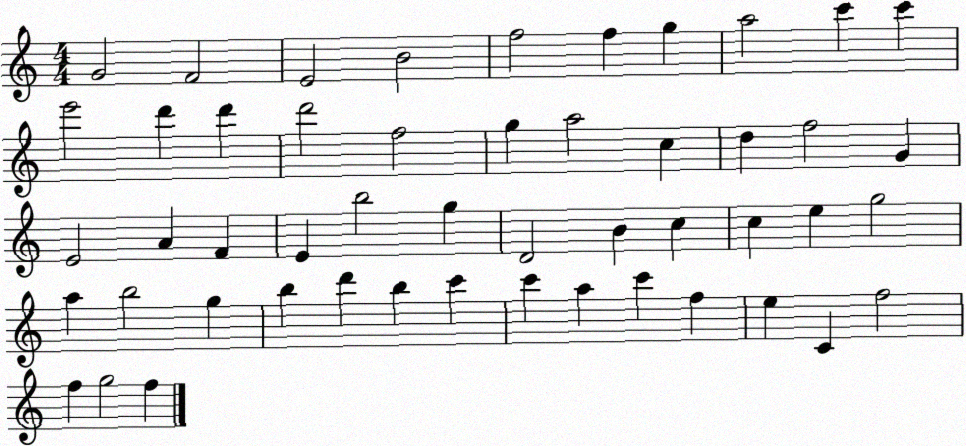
X:1
T:
M:4/4
L:1/8
K:C
G4 F4 | E4 B4 | f4 f2 g2 | a4 c'2 c'2 |
e'4 d'2 d'2 | d'4 f4 | g2 a4 c2 | d2 f4 G2 |
E4 A2 F2 | E2 b4 g2 | D4 B2 c2 | c2 e2 g4 |
a2 b4 g2 | b2 d'2 b2 c'2 | c'2 a2 c'2 f2 | e2 C2 f4 |
f2 g4 f2 |]